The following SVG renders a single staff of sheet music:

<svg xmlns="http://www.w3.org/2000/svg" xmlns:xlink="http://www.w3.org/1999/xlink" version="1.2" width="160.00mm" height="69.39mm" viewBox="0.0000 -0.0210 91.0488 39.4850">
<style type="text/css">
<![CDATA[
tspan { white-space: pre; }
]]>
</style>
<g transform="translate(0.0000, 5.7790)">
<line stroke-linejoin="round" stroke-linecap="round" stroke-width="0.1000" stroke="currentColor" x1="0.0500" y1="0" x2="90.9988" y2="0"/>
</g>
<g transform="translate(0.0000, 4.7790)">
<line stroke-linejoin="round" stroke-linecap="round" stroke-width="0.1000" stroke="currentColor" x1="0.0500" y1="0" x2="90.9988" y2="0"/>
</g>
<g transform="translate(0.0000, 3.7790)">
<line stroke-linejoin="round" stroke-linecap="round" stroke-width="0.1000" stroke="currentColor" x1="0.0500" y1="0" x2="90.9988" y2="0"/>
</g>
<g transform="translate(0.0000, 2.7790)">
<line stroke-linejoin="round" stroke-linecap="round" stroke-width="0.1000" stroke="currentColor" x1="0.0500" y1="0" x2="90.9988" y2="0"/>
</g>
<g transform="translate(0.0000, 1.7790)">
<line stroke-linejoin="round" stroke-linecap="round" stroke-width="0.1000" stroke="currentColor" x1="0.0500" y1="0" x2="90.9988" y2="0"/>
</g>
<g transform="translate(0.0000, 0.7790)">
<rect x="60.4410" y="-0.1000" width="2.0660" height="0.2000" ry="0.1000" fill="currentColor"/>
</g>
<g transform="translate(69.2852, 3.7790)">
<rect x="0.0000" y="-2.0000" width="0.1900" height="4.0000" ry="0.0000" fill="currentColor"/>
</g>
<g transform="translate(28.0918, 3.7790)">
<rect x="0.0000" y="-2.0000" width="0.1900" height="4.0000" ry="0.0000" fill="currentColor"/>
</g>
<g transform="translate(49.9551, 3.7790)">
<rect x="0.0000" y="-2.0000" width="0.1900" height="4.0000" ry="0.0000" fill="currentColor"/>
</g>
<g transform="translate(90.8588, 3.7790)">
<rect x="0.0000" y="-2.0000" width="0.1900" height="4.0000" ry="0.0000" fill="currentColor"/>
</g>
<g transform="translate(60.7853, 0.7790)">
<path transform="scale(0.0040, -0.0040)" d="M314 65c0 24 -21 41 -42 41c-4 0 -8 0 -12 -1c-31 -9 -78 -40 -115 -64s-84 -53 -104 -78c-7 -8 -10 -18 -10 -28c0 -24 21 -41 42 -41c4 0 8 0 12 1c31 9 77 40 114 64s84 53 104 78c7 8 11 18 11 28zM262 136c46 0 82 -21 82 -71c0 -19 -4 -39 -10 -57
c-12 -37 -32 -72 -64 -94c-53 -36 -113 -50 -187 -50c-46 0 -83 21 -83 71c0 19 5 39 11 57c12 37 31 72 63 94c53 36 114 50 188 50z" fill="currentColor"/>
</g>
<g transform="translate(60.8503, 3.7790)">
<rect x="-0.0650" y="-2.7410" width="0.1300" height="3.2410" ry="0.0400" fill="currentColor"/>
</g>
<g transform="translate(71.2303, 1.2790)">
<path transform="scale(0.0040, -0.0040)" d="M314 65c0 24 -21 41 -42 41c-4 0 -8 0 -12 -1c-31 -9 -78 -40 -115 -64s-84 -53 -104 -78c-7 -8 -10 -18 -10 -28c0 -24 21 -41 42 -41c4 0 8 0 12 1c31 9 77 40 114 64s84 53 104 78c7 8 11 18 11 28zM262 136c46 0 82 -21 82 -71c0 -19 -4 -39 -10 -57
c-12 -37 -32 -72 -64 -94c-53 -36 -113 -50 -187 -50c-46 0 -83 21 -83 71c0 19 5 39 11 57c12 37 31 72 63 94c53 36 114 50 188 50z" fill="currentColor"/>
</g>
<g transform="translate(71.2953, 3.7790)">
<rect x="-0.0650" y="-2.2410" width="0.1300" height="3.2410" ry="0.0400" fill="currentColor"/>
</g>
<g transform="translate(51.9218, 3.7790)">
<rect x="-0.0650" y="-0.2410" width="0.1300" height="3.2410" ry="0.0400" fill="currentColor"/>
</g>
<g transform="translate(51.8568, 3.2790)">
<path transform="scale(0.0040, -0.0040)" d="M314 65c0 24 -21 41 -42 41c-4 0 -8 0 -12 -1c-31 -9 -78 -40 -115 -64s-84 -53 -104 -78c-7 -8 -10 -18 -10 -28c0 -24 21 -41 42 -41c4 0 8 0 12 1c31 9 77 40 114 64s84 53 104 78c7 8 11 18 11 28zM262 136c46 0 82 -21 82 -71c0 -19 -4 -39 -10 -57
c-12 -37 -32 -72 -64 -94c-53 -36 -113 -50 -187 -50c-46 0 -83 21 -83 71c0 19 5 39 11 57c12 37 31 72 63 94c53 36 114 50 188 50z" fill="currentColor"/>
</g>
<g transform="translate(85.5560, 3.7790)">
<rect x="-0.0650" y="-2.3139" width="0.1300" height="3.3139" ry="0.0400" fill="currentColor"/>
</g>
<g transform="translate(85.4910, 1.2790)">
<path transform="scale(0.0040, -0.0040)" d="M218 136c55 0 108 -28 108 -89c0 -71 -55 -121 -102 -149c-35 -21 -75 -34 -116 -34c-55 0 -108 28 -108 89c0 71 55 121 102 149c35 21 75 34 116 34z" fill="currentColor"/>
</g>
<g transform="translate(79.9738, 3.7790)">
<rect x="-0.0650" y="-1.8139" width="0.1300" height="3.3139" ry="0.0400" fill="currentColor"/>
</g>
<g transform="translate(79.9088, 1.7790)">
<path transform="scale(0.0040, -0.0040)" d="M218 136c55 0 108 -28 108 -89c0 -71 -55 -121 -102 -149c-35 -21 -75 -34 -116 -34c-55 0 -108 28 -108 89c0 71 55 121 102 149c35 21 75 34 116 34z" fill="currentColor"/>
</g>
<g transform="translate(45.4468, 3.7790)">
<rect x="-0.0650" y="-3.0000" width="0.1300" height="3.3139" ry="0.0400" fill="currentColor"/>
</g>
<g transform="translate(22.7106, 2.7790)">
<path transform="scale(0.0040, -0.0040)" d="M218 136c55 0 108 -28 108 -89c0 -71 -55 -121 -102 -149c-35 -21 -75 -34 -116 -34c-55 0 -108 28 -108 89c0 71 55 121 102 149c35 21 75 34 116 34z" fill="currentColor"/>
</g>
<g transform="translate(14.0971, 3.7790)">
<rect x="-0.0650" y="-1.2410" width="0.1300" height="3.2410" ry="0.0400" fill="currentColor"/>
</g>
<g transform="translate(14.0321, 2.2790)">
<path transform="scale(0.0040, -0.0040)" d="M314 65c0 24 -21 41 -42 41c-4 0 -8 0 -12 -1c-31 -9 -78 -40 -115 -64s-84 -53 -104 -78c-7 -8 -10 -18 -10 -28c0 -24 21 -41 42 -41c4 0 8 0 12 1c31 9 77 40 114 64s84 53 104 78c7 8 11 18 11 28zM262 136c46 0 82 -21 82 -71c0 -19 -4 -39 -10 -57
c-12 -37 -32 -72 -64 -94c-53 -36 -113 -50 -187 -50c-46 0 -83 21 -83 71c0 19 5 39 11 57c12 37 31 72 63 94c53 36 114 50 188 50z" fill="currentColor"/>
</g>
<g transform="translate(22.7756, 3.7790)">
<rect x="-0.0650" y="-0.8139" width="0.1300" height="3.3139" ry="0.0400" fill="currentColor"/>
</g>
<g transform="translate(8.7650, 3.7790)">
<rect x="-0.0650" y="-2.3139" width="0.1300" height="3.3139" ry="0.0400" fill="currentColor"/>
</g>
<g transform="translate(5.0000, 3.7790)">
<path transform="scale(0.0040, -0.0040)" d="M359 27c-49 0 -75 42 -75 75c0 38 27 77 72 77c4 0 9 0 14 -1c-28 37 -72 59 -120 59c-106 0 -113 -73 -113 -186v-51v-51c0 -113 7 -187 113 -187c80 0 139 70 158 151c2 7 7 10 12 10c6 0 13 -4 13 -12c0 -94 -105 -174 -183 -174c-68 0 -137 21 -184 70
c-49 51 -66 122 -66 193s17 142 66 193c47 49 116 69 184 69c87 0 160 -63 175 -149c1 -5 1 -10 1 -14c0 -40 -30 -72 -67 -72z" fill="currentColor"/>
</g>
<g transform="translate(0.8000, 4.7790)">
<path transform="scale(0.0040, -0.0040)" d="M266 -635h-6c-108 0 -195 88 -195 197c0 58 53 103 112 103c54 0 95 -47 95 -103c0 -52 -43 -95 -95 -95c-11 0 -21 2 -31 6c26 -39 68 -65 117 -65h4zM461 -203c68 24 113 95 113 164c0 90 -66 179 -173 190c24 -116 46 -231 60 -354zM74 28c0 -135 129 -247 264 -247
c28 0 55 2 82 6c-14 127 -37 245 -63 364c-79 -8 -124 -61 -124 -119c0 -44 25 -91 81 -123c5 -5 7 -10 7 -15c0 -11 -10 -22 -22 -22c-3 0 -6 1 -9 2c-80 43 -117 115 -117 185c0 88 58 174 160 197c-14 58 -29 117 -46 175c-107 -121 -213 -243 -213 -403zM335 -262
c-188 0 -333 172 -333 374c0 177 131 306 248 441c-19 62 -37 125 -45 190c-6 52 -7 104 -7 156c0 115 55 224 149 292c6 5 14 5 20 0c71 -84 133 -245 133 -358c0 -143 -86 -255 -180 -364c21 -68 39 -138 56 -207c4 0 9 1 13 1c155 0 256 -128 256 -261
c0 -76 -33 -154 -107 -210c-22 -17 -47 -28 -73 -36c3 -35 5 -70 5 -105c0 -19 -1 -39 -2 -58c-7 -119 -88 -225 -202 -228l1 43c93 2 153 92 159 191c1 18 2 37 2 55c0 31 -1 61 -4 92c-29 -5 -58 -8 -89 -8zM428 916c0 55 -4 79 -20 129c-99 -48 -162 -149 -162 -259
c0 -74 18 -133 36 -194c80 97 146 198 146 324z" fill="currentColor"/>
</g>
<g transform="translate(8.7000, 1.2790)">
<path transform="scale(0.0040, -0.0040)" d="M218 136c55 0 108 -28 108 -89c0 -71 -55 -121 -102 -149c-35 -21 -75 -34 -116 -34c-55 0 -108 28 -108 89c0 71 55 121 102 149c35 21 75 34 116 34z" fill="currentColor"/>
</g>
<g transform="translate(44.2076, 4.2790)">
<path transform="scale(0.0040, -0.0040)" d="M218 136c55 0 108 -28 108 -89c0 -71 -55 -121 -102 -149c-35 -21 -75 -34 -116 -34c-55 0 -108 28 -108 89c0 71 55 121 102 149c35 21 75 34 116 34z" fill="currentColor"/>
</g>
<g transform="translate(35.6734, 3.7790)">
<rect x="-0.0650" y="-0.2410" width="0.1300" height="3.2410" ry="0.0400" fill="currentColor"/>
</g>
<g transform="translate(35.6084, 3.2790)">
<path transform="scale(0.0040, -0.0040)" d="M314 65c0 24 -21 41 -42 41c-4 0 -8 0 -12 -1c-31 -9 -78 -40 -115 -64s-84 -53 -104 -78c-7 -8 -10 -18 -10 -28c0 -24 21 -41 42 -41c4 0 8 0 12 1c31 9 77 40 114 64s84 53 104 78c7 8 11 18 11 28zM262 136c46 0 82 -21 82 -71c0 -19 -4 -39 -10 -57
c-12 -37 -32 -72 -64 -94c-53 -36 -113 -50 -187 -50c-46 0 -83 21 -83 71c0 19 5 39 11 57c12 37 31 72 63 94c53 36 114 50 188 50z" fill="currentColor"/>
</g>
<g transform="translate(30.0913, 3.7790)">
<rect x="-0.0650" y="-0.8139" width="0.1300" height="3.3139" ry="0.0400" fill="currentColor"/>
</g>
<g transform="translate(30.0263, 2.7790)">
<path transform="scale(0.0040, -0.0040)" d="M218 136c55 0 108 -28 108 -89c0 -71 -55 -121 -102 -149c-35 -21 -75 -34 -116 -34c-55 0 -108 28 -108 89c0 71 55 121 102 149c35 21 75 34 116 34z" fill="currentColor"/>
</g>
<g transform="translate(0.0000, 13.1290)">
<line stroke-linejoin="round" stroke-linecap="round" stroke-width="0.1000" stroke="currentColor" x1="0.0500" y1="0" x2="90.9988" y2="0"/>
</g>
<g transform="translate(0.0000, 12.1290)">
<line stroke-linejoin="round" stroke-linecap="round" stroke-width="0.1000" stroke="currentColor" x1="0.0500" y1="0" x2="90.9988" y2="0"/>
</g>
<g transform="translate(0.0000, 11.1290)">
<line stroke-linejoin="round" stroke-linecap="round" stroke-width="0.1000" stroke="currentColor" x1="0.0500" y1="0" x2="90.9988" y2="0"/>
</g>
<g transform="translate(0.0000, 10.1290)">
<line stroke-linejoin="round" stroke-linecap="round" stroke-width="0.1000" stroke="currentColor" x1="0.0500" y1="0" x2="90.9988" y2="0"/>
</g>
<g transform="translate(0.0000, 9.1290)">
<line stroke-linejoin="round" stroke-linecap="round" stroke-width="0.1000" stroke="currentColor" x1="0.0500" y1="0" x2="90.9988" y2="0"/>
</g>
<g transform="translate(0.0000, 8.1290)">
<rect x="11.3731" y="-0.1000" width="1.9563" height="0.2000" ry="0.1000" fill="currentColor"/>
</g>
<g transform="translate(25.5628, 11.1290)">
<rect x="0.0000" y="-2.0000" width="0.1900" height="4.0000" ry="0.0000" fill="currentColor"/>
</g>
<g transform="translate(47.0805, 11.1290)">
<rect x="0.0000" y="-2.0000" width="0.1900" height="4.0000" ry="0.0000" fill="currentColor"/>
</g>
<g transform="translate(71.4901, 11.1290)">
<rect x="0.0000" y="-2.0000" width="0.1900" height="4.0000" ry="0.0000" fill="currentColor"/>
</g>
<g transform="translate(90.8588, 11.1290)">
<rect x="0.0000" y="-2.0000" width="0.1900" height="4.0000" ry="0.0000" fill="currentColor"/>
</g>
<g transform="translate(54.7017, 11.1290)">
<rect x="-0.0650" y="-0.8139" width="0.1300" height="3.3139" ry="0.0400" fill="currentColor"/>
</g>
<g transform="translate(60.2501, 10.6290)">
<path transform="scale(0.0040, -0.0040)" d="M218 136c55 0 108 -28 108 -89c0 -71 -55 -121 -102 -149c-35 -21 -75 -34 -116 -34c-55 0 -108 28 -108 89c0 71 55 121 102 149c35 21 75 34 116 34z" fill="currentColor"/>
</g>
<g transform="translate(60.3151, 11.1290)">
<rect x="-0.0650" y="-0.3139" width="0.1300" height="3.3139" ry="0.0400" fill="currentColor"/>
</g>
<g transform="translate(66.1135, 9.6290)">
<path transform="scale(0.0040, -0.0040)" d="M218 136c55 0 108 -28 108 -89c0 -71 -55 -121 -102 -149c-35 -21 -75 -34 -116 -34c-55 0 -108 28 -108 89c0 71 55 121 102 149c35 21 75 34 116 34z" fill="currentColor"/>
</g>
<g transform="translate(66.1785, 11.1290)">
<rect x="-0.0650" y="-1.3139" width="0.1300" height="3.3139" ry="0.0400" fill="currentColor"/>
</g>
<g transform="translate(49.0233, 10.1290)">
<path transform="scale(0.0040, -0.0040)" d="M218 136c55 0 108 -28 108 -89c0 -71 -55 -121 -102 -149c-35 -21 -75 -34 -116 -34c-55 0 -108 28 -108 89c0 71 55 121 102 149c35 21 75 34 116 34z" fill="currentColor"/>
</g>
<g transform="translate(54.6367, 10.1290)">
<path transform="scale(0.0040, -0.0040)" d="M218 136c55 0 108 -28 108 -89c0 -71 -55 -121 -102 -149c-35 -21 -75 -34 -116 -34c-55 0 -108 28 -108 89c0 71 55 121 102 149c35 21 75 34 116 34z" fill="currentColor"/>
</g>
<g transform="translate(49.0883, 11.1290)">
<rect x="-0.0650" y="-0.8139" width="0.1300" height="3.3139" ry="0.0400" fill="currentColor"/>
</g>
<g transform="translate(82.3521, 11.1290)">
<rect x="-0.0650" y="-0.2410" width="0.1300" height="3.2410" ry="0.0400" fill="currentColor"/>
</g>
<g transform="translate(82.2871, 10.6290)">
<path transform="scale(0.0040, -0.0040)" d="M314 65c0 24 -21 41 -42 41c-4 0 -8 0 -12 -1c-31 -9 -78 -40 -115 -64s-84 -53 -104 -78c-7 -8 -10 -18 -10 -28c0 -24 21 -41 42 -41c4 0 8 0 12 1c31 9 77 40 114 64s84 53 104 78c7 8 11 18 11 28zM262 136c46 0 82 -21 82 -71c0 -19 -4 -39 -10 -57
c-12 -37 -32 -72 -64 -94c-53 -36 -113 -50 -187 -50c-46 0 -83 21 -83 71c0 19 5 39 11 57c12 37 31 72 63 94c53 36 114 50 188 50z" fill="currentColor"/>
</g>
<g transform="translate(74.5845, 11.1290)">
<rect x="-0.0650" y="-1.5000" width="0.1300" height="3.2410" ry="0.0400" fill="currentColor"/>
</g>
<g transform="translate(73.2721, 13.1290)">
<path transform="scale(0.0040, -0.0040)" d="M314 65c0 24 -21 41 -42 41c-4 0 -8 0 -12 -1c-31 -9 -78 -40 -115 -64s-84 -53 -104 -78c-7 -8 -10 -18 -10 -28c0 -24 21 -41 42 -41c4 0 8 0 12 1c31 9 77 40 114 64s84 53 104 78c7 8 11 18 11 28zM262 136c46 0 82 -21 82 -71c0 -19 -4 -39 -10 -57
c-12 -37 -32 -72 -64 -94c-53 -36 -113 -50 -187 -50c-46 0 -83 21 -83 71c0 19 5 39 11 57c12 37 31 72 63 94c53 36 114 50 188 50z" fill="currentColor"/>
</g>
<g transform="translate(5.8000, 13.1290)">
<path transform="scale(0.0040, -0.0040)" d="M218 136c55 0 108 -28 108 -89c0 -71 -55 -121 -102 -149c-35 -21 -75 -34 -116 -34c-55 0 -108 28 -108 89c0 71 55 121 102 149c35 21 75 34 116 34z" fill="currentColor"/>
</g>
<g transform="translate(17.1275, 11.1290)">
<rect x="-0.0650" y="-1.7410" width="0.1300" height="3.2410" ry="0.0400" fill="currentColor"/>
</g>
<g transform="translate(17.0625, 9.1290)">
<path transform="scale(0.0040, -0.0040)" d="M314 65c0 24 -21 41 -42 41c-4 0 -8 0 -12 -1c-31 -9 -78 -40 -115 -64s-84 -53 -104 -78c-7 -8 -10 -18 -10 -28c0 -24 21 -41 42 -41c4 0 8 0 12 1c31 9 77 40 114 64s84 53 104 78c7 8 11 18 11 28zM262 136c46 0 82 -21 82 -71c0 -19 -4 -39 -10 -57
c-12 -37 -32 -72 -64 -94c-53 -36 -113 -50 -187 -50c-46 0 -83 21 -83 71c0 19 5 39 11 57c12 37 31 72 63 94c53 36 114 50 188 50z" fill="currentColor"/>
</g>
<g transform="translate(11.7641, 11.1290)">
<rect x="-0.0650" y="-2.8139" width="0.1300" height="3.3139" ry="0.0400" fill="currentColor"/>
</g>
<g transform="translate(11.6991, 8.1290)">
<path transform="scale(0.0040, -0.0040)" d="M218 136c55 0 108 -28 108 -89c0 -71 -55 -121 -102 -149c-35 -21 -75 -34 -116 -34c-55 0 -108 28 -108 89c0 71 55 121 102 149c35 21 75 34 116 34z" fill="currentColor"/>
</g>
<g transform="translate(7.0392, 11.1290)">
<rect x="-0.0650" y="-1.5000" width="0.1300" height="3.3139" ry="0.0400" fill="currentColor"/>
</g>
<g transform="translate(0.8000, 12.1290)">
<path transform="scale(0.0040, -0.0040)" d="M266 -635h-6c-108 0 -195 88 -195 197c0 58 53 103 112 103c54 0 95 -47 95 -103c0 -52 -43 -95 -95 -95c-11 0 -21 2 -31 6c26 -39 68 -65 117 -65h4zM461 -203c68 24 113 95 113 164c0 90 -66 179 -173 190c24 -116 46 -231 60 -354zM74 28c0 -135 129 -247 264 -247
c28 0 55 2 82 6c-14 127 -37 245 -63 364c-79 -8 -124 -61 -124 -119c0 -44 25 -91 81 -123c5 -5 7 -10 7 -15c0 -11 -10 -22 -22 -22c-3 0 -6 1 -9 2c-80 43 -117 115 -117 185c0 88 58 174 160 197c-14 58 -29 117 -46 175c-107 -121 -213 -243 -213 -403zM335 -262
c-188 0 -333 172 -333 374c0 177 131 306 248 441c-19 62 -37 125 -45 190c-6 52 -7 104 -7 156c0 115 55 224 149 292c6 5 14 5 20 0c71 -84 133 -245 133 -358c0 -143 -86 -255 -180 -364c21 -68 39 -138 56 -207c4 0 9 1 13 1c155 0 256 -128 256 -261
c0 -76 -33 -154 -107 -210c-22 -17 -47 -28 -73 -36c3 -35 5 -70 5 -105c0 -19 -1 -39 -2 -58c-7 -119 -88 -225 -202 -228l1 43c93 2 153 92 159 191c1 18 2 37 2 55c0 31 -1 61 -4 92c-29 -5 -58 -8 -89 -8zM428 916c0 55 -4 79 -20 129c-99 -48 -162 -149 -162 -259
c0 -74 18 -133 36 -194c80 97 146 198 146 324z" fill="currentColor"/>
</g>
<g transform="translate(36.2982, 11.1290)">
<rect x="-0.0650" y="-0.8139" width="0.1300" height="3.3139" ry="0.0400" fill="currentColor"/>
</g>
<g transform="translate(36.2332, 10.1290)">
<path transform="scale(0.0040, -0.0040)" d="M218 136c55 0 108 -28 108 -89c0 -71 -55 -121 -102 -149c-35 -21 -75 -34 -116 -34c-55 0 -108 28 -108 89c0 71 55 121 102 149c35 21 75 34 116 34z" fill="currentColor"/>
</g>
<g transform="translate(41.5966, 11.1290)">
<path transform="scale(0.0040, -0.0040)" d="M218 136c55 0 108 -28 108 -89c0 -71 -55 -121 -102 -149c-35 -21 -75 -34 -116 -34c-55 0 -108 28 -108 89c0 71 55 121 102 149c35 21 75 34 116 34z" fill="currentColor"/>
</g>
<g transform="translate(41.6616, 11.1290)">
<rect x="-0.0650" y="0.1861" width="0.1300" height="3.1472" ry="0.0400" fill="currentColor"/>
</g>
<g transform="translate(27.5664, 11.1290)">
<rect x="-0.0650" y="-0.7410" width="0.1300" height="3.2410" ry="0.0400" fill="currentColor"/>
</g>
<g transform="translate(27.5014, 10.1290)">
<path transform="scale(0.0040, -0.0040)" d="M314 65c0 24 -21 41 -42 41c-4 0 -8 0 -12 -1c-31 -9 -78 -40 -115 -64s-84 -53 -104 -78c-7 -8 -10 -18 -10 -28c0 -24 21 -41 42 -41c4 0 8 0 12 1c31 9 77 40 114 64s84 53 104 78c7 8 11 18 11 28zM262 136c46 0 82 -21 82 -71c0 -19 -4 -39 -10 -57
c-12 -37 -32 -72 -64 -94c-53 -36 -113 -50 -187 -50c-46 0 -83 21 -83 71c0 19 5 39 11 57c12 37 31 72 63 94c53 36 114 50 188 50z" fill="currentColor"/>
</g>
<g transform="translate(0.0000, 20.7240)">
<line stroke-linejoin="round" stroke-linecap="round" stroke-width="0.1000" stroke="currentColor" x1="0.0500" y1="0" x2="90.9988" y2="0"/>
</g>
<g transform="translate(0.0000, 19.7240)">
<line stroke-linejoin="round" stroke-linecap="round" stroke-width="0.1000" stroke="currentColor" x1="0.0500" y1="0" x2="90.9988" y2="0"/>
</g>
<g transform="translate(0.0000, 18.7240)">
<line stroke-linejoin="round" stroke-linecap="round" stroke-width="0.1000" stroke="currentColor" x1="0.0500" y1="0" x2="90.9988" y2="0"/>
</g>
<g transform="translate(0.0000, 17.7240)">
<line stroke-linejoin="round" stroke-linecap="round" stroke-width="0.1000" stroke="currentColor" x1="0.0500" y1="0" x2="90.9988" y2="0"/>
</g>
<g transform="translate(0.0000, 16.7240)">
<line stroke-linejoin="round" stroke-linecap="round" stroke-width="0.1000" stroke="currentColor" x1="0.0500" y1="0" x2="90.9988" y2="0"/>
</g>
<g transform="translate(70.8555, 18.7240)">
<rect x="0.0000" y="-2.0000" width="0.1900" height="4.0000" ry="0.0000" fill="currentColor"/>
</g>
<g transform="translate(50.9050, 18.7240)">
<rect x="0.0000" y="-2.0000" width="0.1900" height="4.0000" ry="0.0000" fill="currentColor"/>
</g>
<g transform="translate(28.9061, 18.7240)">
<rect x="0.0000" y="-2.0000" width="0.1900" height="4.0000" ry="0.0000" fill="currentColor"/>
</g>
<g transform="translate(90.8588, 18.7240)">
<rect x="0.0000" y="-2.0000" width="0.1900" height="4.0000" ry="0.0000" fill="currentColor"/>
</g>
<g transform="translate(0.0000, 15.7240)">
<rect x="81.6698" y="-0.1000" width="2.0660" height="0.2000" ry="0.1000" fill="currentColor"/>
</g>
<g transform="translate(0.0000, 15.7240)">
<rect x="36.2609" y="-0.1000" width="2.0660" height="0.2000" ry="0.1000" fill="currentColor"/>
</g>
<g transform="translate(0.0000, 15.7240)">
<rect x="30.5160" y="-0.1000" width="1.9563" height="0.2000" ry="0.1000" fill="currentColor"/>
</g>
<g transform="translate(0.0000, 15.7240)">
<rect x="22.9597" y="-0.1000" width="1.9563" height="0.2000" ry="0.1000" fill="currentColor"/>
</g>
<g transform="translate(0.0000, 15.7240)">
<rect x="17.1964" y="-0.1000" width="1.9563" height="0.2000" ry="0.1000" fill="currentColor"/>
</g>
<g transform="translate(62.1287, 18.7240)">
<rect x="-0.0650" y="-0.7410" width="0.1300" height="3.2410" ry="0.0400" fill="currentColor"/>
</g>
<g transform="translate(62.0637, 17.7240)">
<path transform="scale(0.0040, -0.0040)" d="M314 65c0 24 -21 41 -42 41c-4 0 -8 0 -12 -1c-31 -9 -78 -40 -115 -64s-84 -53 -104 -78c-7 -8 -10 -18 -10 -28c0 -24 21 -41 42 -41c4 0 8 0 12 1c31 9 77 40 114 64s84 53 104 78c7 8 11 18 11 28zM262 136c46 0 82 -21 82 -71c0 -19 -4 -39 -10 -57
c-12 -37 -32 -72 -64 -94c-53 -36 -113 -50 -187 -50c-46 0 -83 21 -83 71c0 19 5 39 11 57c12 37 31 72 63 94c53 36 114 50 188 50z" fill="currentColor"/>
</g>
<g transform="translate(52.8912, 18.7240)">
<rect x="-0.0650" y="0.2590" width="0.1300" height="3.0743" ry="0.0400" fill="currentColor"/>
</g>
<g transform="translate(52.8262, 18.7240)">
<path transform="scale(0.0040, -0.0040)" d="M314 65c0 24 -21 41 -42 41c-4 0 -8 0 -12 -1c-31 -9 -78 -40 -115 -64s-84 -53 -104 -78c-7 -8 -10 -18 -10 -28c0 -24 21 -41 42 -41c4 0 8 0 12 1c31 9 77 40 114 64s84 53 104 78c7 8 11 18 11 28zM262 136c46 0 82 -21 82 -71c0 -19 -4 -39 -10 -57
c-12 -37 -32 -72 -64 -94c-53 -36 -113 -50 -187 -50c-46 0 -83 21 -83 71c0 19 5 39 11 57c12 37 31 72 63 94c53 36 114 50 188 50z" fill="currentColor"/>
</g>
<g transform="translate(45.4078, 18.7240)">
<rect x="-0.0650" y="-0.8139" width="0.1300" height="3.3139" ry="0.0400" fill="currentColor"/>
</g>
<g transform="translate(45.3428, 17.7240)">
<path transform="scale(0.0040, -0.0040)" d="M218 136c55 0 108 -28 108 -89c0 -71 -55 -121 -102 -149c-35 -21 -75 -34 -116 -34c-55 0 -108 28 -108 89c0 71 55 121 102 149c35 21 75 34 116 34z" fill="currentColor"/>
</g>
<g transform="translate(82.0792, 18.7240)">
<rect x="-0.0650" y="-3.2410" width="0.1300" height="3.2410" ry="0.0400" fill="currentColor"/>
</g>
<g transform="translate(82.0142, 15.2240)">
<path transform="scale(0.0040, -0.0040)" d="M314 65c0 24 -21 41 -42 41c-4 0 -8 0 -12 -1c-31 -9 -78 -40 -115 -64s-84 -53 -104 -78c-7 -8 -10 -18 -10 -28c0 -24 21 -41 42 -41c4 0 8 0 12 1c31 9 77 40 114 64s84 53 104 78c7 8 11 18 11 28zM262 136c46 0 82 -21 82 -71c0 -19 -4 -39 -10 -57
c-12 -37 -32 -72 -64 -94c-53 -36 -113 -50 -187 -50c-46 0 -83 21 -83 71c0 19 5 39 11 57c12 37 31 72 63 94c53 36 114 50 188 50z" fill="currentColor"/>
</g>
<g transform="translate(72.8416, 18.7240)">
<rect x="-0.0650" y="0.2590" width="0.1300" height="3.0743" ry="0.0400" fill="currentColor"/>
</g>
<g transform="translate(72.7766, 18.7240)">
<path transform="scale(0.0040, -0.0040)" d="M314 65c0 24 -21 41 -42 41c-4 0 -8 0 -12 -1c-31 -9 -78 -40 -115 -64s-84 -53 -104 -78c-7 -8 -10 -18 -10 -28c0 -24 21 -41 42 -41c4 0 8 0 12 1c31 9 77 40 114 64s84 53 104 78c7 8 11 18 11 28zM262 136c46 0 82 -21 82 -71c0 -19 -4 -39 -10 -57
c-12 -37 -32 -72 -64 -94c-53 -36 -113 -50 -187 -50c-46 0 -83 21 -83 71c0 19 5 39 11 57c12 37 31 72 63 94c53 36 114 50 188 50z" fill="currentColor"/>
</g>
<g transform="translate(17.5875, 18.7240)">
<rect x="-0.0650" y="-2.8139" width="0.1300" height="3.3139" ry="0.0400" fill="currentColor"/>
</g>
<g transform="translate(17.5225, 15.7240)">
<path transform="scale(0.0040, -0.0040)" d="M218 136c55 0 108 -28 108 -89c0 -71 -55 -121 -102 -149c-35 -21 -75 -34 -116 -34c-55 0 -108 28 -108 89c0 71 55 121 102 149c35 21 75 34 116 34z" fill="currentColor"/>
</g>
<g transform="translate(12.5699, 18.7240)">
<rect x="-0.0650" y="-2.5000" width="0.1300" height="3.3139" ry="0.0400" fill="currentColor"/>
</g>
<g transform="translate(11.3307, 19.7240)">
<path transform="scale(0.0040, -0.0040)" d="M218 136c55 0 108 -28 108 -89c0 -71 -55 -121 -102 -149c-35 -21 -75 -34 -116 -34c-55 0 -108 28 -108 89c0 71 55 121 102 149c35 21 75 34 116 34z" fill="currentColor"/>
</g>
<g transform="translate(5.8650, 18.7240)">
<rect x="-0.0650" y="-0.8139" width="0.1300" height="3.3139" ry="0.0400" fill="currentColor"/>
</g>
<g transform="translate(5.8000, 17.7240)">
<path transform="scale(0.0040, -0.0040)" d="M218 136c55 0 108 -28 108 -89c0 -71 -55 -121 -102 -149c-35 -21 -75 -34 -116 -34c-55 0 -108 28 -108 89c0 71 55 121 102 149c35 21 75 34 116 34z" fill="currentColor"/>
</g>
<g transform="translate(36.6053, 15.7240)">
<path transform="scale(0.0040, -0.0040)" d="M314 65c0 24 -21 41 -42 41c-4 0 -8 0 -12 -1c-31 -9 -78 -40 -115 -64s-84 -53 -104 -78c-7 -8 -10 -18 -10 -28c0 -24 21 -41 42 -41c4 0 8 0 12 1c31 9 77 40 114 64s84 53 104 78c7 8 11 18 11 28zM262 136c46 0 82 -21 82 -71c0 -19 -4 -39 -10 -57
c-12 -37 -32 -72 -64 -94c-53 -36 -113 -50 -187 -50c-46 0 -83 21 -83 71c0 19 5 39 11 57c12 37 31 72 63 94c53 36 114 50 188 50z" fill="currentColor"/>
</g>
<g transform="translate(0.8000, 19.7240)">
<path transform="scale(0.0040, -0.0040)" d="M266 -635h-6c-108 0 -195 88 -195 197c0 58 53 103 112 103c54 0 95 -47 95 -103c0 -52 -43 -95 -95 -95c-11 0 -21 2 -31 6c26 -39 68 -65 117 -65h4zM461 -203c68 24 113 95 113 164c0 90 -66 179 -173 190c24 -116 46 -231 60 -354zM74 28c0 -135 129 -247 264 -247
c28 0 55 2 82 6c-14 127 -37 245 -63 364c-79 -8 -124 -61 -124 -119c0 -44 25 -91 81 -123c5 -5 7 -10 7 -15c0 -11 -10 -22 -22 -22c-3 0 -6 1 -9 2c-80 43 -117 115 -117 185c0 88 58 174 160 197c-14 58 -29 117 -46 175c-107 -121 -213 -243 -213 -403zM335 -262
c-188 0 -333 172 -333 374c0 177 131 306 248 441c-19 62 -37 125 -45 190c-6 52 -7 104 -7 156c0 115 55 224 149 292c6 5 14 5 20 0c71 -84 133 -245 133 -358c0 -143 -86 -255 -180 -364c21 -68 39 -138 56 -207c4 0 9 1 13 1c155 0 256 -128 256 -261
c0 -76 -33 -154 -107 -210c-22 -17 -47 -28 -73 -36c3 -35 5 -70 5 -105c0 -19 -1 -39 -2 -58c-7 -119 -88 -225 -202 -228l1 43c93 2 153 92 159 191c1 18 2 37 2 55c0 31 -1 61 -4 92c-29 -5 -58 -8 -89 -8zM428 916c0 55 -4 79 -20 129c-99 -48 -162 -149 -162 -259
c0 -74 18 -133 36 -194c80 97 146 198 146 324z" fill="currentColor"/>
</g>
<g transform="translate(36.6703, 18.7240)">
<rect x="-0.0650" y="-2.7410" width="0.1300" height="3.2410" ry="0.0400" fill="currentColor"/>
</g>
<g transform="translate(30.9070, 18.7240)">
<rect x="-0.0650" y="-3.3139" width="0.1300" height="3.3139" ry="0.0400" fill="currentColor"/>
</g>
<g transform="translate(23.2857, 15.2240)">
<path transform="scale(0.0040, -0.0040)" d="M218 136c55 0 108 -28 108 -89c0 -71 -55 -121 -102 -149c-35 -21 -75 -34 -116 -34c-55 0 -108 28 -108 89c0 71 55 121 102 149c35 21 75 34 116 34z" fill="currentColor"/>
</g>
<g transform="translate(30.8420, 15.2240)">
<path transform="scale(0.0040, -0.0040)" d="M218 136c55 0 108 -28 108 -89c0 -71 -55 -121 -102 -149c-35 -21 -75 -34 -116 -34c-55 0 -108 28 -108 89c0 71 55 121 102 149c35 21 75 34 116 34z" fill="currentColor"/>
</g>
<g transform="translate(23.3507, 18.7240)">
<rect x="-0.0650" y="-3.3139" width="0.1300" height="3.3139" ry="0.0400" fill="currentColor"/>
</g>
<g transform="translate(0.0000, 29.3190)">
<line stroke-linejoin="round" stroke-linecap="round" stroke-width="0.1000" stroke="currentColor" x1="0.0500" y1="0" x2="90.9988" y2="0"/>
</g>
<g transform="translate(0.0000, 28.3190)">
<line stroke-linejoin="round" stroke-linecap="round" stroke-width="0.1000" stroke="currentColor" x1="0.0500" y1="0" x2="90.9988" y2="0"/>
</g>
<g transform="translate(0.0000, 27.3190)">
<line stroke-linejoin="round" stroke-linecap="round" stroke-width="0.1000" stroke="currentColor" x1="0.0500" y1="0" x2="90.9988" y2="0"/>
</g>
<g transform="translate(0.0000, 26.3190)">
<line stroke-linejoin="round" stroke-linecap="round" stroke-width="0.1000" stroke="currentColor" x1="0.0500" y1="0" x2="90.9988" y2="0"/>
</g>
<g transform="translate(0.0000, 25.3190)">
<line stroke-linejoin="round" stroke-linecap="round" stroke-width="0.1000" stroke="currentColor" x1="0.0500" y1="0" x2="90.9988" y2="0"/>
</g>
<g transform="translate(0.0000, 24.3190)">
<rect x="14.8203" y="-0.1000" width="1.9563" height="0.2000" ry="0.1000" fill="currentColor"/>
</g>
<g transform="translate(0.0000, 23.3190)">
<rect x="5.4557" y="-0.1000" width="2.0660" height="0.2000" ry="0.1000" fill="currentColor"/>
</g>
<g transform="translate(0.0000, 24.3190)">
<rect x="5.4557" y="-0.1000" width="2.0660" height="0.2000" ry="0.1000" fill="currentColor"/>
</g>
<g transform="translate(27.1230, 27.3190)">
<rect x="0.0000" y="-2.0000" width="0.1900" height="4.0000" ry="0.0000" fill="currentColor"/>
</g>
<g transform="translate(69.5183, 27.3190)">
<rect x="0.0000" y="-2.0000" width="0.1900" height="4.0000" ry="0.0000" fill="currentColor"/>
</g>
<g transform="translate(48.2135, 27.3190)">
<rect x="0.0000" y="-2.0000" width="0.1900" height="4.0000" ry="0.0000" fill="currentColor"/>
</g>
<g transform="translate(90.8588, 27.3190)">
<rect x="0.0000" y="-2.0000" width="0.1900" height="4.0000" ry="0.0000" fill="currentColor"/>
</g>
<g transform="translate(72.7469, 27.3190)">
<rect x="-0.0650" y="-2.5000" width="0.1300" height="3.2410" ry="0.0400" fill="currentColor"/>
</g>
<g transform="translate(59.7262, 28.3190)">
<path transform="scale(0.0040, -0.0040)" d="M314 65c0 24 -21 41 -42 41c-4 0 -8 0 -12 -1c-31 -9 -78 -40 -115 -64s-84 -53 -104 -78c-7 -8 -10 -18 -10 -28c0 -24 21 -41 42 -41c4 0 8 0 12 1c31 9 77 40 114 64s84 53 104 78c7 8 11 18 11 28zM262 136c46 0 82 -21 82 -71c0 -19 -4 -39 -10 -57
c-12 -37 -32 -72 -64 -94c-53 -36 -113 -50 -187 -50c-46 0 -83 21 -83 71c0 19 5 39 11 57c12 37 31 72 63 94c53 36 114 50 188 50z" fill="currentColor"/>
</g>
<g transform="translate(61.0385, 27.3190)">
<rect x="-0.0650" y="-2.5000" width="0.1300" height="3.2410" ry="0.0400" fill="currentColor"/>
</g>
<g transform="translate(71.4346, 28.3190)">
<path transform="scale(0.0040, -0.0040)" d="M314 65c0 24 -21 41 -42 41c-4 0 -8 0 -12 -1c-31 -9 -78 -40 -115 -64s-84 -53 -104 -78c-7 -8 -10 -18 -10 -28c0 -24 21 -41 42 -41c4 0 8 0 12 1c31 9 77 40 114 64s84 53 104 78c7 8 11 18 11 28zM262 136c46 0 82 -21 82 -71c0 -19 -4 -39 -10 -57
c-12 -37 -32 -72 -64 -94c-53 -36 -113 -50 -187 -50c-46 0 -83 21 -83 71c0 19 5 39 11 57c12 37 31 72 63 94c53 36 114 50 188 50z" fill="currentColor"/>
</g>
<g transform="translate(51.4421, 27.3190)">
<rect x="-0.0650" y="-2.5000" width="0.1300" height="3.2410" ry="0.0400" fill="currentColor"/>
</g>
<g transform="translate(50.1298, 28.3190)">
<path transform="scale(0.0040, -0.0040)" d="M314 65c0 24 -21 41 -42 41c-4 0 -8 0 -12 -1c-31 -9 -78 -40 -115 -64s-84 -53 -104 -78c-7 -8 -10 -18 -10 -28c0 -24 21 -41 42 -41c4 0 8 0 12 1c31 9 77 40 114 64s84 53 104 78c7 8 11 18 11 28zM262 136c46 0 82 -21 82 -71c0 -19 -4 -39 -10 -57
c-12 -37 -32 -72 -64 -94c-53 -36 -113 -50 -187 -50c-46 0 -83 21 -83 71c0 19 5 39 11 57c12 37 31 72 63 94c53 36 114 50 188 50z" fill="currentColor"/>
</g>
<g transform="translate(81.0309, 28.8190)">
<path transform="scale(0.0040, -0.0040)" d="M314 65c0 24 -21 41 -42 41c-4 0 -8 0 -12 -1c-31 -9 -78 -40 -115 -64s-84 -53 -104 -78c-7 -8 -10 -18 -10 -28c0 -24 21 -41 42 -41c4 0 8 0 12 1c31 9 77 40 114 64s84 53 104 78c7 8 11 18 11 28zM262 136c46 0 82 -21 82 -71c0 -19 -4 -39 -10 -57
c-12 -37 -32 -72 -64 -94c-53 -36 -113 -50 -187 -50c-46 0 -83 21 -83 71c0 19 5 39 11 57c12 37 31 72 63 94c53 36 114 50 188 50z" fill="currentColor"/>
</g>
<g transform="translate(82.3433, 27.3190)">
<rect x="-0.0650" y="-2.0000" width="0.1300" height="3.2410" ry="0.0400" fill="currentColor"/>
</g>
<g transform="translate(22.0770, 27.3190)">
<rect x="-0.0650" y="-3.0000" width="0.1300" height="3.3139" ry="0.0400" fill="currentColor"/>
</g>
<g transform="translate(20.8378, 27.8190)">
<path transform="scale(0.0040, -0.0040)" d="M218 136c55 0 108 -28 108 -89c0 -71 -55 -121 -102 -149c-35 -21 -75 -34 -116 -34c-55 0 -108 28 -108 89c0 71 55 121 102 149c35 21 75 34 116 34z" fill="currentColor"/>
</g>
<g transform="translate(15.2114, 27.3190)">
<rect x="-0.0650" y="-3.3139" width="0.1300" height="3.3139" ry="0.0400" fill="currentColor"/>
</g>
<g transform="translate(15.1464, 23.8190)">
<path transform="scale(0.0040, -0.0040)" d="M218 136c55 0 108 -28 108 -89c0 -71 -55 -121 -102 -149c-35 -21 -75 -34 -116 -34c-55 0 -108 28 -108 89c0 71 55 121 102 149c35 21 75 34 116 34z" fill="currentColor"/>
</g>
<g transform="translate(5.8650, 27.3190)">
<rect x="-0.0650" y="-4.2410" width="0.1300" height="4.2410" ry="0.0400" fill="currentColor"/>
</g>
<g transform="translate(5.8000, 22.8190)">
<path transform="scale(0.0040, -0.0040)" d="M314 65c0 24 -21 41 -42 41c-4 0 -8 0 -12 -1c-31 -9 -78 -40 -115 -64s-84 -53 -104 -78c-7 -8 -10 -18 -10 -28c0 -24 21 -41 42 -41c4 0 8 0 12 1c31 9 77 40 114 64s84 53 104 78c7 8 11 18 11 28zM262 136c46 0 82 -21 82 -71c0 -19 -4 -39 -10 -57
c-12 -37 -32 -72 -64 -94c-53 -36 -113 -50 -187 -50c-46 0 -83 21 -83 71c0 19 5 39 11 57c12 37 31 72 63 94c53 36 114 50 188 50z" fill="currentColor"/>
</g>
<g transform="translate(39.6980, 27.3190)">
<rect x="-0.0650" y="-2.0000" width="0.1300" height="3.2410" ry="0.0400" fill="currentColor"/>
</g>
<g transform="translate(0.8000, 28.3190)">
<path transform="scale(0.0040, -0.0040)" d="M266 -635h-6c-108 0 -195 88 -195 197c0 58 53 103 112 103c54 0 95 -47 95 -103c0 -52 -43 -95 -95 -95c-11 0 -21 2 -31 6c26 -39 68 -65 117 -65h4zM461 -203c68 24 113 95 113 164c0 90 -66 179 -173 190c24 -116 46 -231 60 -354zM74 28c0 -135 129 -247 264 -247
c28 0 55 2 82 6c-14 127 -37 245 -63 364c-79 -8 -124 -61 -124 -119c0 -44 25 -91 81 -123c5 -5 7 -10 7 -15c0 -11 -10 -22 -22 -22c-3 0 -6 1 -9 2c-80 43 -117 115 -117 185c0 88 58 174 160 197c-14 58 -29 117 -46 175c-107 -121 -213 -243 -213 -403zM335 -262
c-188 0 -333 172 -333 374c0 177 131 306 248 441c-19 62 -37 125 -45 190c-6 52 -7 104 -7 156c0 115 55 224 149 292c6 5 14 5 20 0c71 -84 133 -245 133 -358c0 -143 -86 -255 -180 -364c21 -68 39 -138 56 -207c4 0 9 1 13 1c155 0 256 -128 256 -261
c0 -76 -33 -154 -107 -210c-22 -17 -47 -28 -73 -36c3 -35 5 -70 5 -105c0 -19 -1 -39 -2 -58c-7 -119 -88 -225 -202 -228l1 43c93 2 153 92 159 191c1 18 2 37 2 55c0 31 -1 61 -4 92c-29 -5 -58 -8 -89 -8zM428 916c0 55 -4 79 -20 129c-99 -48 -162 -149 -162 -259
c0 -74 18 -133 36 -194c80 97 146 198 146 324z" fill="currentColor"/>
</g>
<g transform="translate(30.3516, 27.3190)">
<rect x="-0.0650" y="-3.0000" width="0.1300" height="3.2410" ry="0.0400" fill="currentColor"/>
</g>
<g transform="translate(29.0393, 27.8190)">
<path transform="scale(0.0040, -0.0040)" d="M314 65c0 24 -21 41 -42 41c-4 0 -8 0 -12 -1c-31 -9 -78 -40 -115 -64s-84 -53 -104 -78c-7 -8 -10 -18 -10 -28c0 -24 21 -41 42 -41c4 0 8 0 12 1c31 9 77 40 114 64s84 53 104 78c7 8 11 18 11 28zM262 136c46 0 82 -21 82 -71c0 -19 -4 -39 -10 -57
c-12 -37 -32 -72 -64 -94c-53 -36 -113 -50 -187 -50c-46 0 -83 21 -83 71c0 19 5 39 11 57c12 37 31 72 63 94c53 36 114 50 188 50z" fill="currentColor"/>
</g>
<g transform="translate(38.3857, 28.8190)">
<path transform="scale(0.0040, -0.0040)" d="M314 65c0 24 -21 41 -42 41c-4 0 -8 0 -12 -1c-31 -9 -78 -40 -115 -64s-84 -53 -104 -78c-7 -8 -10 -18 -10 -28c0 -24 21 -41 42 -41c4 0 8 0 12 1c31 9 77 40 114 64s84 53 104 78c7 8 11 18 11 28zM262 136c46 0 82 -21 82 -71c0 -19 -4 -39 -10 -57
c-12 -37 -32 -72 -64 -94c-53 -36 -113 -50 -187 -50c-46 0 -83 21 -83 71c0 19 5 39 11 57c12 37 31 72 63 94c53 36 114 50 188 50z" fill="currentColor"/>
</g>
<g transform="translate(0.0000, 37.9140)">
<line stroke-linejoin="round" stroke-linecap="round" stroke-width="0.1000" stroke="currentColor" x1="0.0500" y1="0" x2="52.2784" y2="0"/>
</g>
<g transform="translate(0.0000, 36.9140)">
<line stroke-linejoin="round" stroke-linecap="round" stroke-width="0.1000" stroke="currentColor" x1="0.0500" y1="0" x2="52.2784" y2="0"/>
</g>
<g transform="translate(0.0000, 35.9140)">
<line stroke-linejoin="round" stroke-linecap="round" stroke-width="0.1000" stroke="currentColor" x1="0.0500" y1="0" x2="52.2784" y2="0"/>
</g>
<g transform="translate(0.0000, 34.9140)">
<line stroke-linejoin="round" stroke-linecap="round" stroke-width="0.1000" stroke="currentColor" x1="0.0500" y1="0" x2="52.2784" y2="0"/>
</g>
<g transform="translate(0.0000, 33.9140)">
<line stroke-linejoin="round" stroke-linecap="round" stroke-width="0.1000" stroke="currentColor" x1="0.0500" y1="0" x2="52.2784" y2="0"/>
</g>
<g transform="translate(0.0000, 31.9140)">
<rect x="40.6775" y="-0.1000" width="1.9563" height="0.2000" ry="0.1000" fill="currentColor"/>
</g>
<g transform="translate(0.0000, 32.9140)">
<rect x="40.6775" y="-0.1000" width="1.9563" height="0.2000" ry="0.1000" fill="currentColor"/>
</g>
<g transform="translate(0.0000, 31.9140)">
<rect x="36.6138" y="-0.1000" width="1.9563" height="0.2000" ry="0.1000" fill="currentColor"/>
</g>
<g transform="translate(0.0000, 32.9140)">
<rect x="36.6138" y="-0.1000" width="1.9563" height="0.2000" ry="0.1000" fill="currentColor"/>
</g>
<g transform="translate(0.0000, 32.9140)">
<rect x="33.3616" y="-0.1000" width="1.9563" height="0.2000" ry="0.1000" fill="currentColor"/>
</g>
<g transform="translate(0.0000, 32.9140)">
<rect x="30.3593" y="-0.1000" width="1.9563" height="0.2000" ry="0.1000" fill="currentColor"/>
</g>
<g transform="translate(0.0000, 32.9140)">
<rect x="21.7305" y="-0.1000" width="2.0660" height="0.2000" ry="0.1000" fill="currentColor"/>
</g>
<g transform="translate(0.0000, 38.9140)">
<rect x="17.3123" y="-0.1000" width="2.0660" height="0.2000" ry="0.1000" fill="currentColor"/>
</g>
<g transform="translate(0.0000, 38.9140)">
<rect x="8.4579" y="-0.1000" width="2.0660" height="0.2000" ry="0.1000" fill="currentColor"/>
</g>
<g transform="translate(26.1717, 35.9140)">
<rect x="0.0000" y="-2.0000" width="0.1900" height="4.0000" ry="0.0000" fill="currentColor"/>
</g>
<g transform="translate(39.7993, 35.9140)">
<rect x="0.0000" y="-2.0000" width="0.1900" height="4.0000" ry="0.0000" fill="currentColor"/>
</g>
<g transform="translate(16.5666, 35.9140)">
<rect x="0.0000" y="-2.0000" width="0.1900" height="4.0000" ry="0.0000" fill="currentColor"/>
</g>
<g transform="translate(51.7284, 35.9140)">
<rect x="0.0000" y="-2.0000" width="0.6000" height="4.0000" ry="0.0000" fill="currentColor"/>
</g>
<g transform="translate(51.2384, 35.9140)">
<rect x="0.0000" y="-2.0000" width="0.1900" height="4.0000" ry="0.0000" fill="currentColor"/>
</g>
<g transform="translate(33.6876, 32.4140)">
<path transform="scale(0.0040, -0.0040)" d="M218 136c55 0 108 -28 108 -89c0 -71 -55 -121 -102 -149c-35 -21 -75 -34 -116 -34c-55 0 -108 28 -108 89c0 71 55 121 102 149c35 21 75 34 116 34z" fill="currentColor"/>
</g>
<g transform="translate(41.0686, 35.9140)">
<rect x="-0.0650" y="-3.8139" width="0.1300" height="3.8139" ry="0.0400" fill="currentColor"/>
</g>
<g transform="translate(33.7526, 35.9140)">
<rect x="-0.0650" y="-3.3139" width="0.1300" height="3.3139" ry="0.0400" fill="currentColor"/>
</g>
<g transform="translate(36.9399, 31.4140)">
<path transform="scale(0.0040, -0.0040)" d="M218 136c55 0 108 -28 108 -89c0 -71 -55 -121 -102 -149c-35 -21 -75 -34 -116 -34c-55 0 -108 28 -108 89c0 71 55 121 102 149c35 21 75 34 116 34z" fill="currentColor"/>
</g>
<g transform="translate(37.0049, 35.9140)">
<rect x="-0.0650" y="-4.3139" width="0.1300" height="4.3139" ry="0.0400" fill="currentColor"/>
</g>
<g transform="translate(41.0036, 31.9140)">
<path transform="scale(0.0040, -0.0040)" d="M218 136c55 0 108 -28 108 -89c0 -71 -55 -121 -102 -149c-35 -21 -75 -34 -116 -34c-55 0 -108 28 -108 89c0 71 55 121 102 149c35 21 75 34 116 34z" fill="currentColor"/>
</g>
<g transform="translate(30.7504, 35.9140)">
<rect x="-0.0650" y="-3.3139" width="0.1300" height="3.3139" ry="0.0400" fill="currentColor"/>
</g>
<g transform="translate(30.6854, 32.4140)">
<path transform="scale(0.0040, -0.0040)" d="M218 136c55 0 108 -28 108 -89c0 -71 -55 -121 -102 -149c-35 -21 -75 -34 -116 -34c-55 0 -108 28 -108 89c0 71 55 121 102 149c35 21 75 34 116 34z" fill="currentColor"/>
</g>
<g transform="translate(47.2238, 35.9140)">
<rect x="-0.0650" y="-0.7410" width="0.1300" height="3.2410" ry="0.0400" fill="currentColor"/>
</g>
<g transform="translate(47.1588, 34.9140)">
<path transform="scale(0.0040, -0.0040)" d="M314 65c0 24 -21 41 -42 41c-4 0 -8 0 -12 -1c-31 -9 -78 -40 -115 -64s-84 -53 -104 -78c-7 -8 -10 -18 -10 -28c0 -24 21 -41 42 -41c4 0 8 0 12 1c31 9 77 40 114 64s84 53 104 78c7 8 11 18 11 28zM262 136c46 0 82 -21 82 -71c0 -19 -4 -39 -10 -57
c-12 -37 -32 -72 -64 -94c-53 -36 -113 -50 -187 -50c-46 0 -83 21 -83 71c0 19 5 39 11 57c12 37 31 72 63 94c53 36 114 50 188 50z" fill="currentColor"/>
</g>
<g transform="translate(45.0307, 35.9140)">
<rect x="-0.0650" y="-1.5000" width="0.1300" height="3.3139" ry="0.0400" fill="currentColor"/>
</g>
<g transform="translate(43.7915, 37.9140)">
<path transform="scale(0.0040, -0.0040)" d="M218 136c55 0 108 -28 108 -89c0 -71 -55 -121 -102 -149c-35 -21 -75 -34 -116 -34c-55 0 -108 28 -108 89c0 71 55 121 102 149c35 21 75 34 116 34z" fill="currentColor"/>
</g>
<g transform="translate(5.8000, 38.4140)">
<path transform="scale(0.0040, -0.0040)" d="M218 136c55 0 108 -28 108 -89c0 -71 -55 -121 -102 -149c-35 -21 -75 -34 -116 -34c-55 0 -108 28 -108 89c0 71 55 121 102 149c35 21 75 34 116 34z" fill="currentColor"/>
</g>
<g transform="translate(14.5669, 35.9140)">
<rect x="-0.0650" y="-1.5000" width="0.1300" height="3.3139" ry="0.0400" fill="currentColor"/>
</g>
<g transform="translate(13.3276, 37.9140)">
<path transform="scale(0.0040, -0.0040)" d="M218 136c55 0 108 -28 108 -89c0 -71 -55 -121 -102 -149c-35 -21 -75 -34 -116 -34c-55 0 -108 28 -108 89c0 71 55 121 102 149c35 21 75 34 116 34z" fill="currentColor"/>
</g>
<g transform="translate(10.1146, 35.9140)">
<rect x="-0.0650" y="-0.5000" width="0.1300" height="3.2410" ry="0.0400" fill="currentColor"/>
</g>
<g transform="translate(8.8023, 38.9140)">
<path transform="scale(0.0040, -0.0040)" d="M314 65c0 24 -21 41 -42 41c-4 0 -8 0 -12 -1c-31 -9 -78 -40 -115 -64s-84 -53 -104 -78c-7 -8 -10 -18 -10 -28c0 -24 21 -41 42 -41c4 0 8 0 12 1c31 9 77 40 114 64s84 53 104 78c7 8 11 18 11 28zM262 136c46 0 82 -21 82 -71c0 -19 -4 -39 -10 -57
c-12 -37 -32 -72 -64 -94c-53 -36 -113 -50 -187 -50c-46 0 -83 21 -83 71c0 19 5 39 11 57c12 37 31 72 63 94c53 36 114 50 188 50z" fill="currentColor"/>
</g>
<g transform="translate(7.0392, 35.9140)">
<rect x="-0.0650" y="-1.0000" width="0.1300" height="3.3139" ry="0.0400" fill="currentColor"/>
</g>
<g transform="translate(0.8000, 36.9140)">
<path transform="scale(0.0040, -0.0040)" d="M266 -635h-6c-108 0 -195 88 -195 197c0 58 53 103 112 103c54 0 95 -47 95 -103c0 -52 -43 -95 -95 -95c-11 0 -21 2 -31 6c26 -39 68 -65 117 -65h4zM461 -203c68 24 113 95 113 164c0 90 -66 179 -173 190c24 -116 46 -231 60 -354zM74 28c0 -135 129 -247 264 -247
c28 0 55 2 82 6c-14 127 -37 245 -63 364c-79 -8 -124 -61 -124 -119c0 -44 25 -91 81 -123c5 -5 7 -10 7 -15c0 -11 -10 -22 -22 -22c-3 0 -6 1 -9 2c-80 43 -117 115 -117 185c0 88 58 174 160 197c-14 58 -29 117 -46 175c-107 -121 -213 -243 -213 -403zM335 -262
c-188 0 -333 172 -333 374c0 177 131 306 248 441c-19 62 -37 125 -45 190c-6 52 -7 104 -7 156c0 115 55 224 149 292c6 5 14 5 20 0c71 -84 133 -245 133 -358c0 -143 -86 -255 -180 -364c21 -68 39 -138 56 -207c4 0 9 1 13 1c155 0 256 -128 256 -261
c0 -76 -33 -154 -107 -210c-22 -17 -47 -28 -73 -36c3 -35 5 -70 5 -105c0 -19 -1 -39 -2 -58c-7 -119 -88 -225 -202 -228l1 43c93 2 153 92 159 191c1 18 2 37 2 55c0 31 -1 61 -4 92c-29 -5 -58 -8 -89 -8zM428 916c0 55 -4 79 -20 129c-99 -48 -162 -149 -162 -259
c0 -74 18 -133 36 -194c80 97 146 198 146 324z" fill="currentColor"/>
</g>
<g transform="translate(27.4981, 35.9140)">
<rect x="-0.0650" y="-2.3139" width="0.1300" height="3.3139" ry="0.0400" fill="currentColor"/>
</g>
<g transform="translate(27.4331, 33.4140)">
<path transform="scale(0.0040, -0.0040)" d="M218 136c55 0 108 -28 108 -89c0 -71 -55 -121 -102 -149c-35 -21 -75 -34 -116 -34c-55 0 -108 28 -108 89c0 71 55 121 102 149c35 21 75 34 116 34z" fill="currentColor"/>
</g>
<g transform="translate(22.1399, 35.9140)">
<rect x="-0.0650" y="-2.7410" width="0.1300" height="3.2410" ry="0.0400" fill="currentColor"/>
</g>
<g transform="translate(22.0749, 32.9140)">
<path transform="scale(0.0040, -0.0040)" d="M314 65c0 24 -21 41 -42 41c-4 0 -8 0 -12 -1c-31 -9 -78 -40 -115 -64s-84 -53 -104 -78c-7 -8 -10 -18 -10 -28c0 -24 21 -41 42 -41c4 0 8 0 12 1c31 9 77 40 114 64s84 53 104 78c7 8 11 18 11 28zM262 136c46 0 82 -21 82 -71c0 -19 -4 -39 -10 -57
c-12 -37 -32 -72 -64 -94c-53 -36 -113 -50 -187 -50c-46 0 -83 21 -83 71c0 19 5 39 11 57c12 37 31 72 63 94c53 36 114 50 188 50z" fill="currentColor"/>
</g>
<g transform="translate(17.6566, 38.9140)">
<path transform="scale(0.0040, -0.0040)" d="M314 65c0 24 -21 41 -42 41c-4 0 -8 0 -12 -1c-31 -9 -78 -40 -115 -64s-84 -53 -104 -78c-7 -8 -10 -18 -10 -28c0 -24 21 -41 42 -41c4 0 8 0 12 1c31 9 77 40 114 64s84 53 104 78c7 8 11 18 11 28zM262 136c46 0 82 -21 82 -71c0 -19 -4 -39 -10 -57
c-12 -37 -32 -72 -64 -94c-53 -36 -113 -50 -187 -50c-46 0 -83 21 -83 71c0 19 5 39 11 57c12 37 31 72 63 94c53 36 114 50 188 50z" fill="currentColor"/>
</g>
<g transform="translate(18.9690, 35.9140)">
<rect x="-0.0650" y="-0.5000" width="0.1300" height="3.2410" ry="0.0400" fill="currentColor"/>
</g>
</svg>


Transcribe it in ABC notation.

X:1
T:
M:C
L:1/8
K:C
g2 e4 d2 | d2 c4 A2 | c4 a4 | g4 f2 g2 |
E2 a2 f4 | d4 d2 B2 | d2 d2 c2 e2 | E4 c4 |
d2 G2 a2 b2 | b2 a4 d2 | B4 d4 | B4 b4 |
d'4 b2 A2 | A4 F4 | G4 G4 | G4 F4 |
D2 C4 E2 | C4 a4 | g2 b2 b2 d'2 | c'2 E2 d4 |]